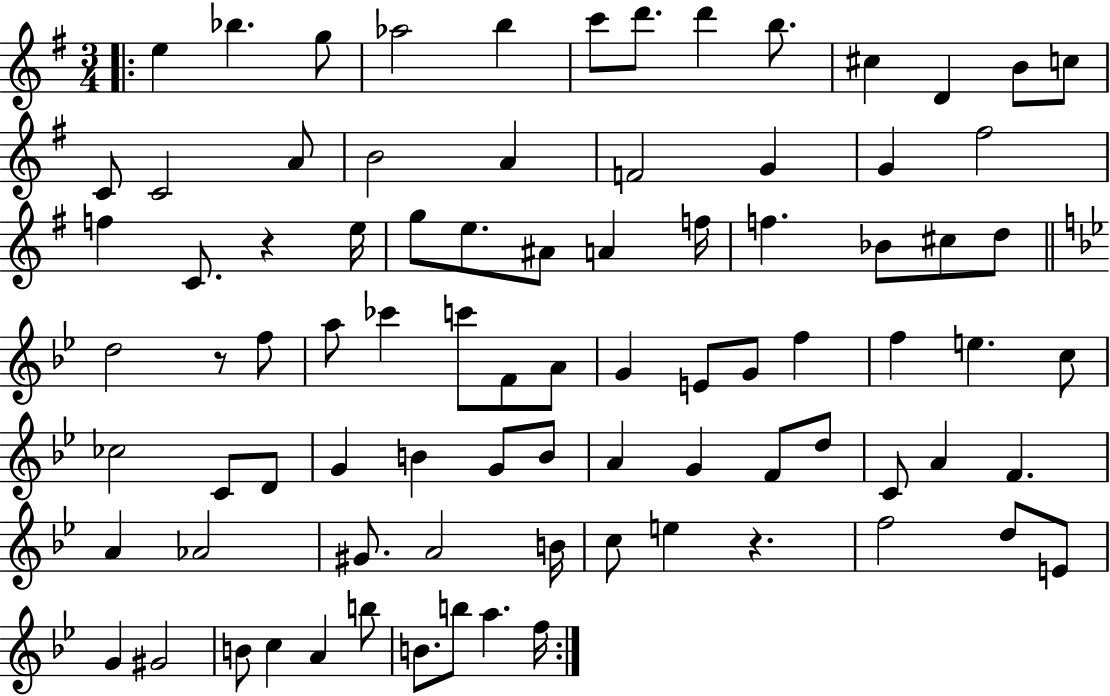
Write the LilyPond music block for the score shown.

{
  \clef treble
  \numericTimeSignature
  \time 3/4
  \key g \major
  \repeat volta 2 { \bar ".|:" e''4 bes''4. g''8 | aes''2 b''4 | c'''8 d'''8. d'''4 b''8. | cis''4 d'4 b'8 c''8 | \break c'8 c'2 a'8 | b'2 a'4 | f'2 g'4 | g'4 fis''2 | \break f''4 c'8. r4 e''16 | g''8 e''8. ais'8 a'4 f''16 | f''4. bes'8 cis''8 d''8 | \bar "||" \break \key bes \major d''2 r8 f''8 | a''8 ces'''4 c'''8 f'8 a'8 | g'4 e'8 g'8 f''4 | f''4 e''4. c''8 | \break ces''2 c'8 d'8 | g'4 b'4 g'8 b'8 | a'4 g'4 f'8 d''8 | c'8 a'4 f'4. | \break a'4 aes'2 | gis'8. a'2 b'16 | c''8 e''4 r4. | f''2 d''8 e'8 | \break g'4 gis'2 | b'8 c''4 a'4 b''8 | b'8. b''8 a''4. f''16 | }
}